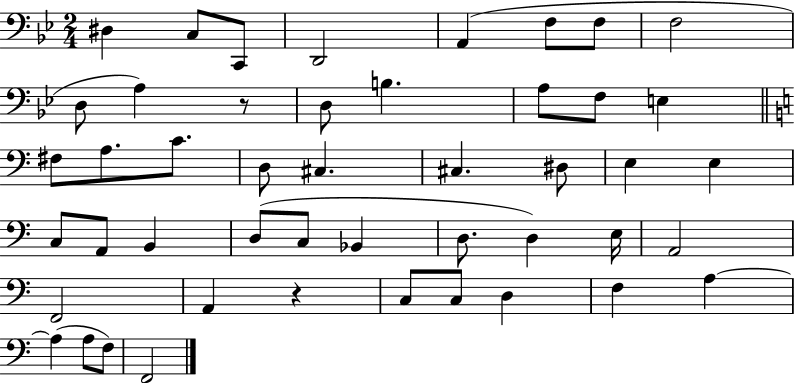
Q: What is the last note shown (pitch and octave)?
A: F2